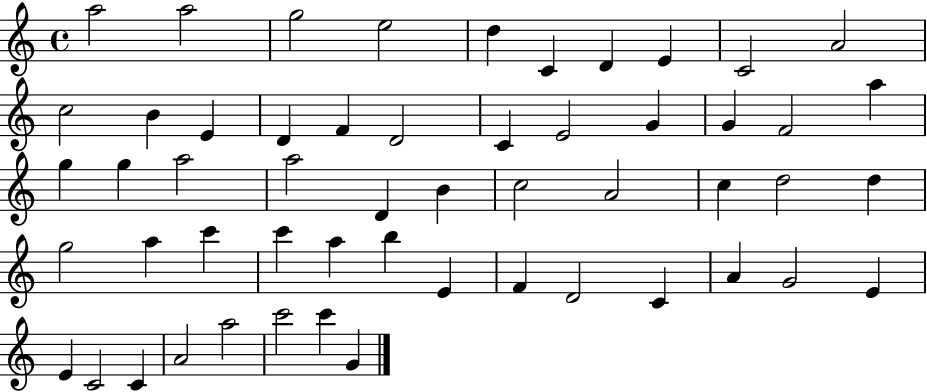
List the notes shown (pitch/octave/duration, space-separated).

A5/h A5/h G5/h E5/h D5/q C4/q D4/q E4/q C4/h A4/h C5/h B4/q E4/q D4/q F4/q D4/h C4/q E4/h G4/q G4/q F4/h A5/q G5/q G5/q A5/h A5/h D4/q B4/q C5/h A4/h C5/q D5/h D5/q G5/h A5/q C6/q C6/q A5/q B5/q E4/q F4/q D4/h C4/q A4/q G4/h E4/q E4/q C4/h C4/q A4/h A5/h C6/h C6/q G4/q